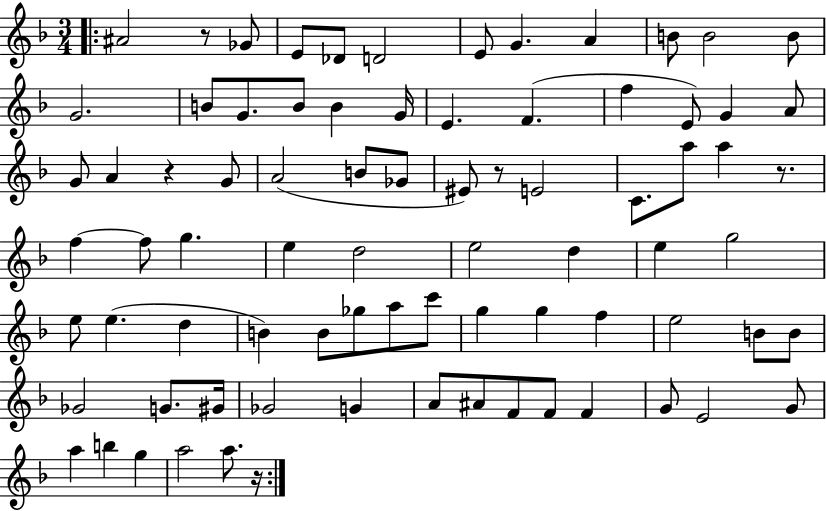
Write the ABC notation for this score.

X:1
T:
M:3/4
L:1/8
K:F
|: ^A4 z _G | E _D =D4 | E G3 A2 | =B =B4 =B |
G6 | =B G3/2 =B =B2 G/2 | E3 (F3 | f2 E) G2 A |
G A2 z2 G | (A4 =B _G | ^E) z =E4 | C3/2 a a2 z3/2 |
f2- f g3 | e2 d4 | e4 d2 | e2 g4 |
e (e3 d2 | =B2) =B _g a c' | g2 g2 f2 | e4 =B =B |
_G4 =G3/2 ^G/2 | _G4 =G2 | A ^A F F F2 | G E4 G |
a2 =b2 g2 | a4 a3/2 z/2 :|